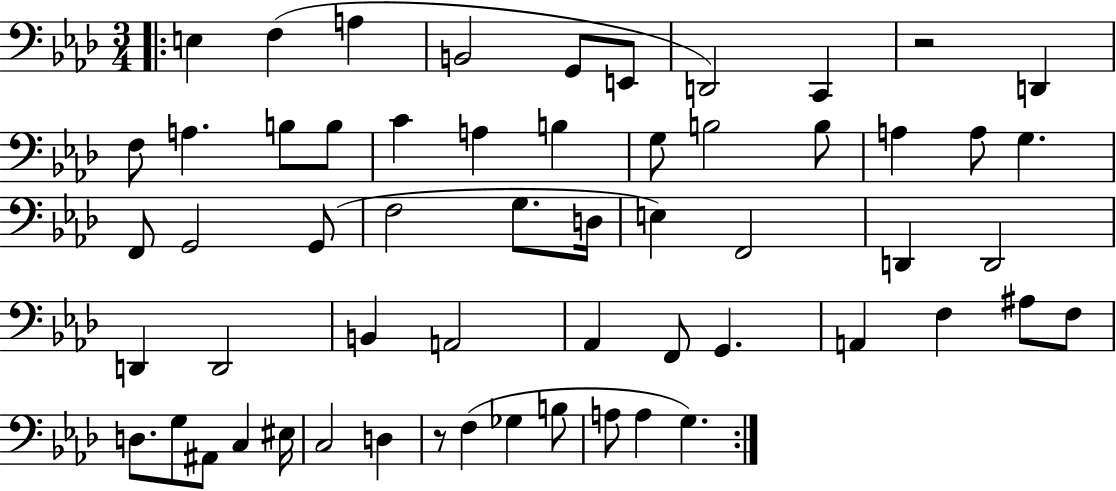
X:1
T:
M:3/4
L:1/8
K:Ab clef=bass
|: =E,2 (F,2 =A,2 | =B,,4 G,, =E,, | =D,,4) C,,2 | z4 =D,,2 |
F, =A,3 =B, =B, | C2 =A,2 =B,2 | G, =B,4 =B, | =A,2 =A, G,3 |
F,, G,,4 (G,, | F,4 G,3/2 =D,/2 | =E,2) F,,4 | =D,,2 =D,,4 |
=D,,2 =D,,4 | =B,,2 =A,,4 | A,,2 F,, G,,3 | =A,,2 F,2 ^A, F, |
=D,3/2 G, ^A,, C,2 ^E,/2 | C,4 =D,2 | z (F,2 _G,2 =B, | =A, =A,2 G,3) :|